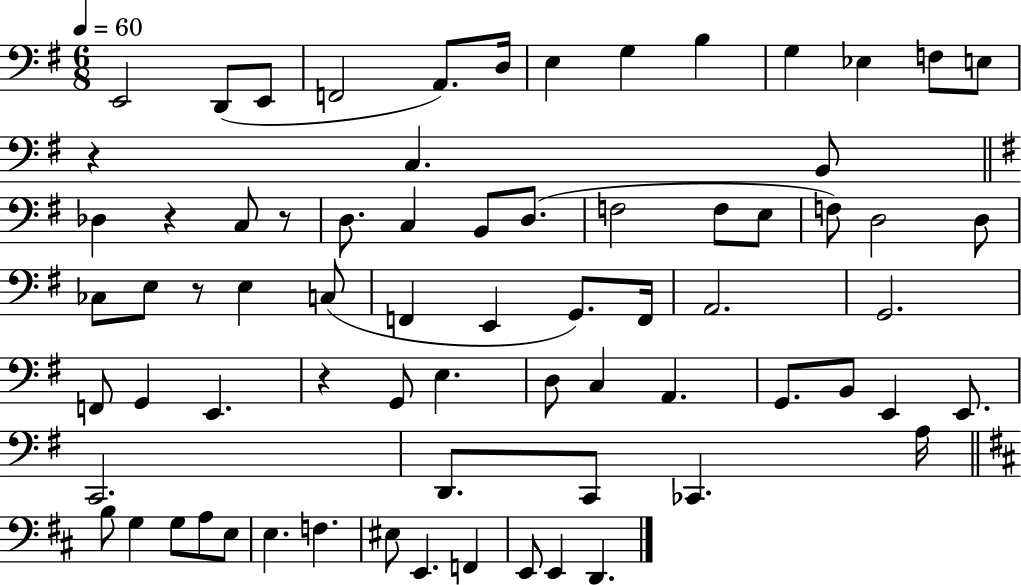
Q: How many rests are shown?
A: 5